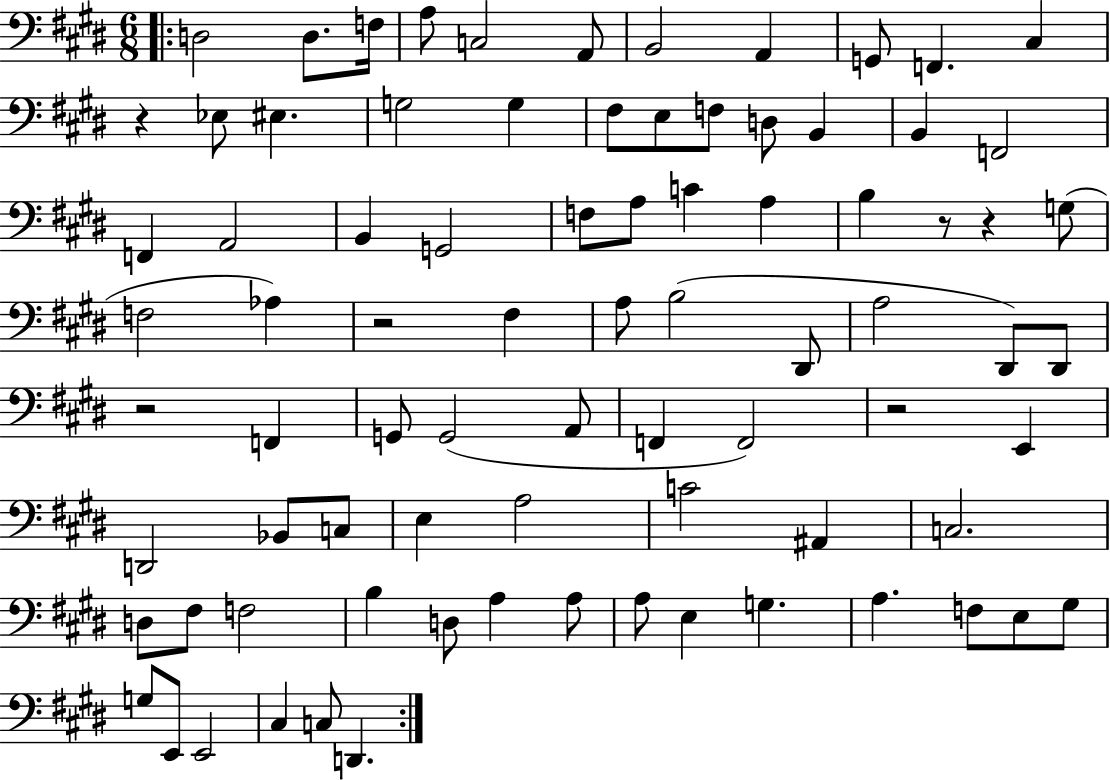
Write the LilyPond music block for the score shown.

{
  \clef bass
  \numericTimeSignature
  \time 6/8
  \key e \major
  \repeat volta 2 { \bar ".|:" d2 d8. f16 | a8 c2 a,8 | b,2 a,4 | g,8 f,4. cis4 | \break r4 ees8 eis4. | g2 g4 | fis8 e8 f8 d8 b,4 | b,4 f,2 | \break f,4 a,2 | b,4 g,2 | f8 a8 c'4 a4 | b4 r8 r4 g8( | \break f2 aes4) | r2 fis4 | a8 b2( dis,8 | a2 dis,8) dis,8 | \break r2 f,4 | g,8 g,2( a,8 | f,4 f,2) | r2 e,4 | \break d,2 bes,8 c8 | e4 a2 | c'2 ais,4 | c2. | \break d8 fis8 f2 | b4 d8 a4 a8 | a8 e4 g4. | a4. f8 e8 gis8 | \break g8 e,8 e,2 | cis4 c8 d,4. | }
}